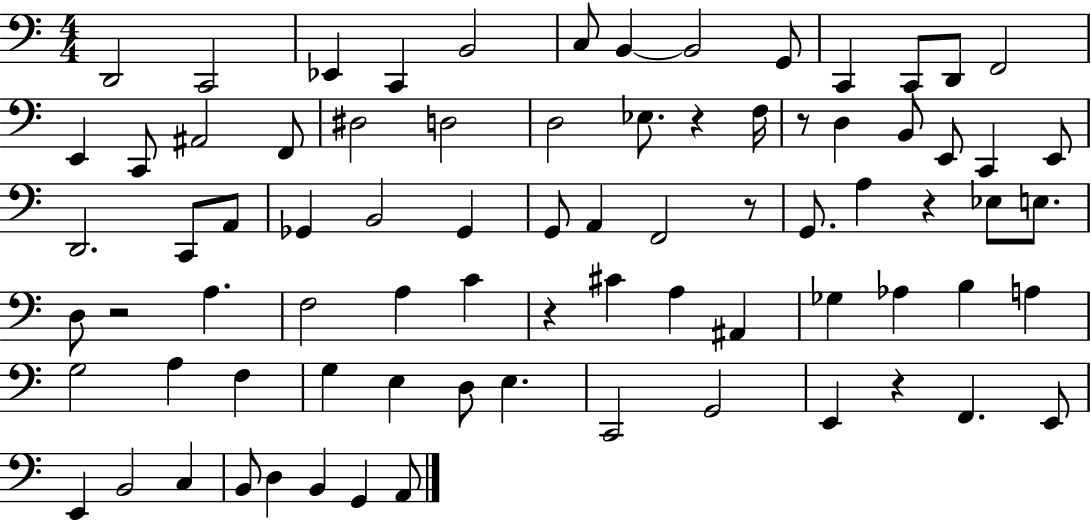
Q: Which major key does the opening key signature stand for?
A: C major